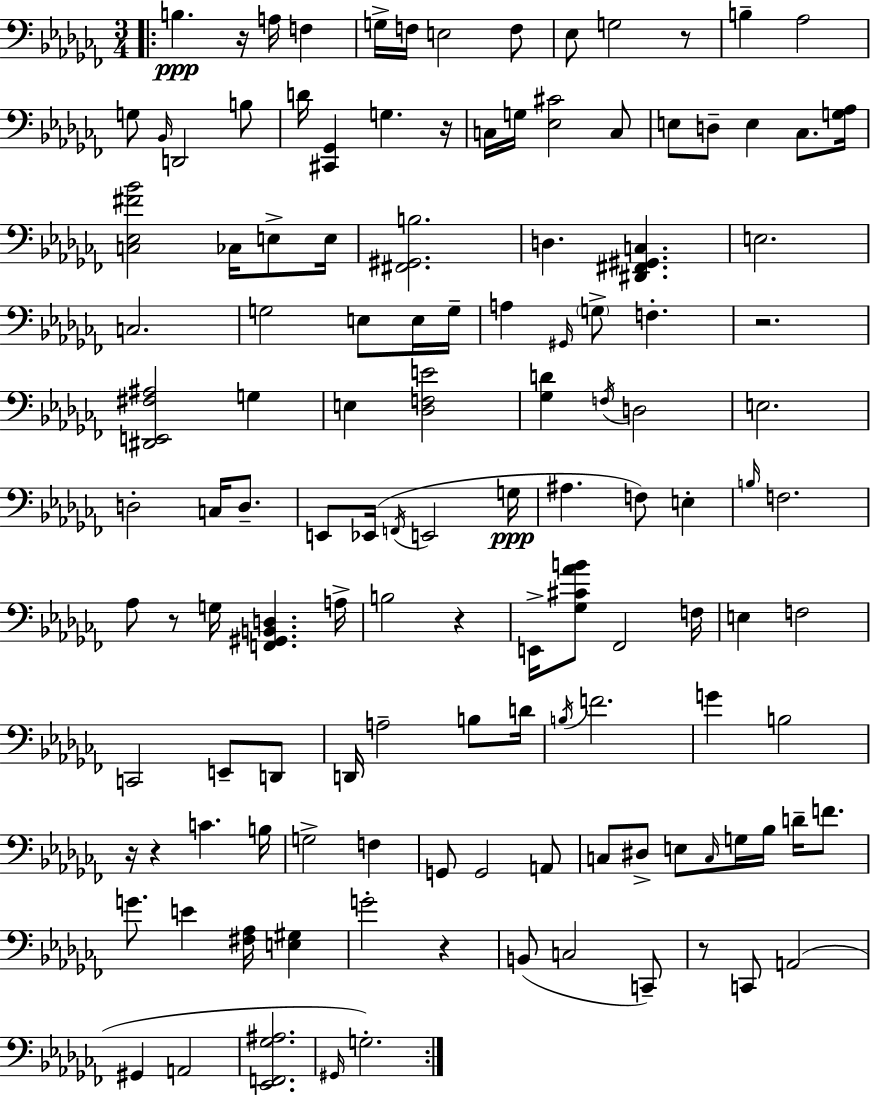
X:1
T:
M:3/4
L:1/8
K:Abm clef=bass
|: !ppp!=B,3 z/2 =A,/2 =F,2 | !accent!=G,/2 =F,/2 =E,4 =F, | E, =G,4 z | !tenuto!=B,2 A,4 |
=G, {B,,/2} =D,,4 =B, | =D/2 [^C,,G,,]2 =G,3 z/2 | =C,/2 =G,/2 [E,^C]4 =C, | =E, !tenuto!=D, =E,2 C,3/2 [=G,A,]/2 |
[=C,E,^FB]4 _C,/2 !accent!=E, =E,/2 | [^F,,^G,,=B,]6 | =D,3 [^D,,^F,,^G,,=C,]3 | =E,6 |
=C,6 | =G,4 =E, =E,/2 !tenuto!=G,/2 | =A,2 {^G,,/2} !accent!=G, .=F,3 | z6 |
[^D,,=E,,^F,^A,]4 =G,2 | =E,2 [D,=F,=E]4 | [G,=D]2 {/=F,/2} =D,4 | =E,6 |
.=D,4 =C,/2 !tenuto!=D,3/2 | =E,, (_E,,/2 {/=F,,/2} =E,,4 !ppp!=G,/2 | ^A,3 =F,) .=E,2 | {=B,/2} =F,6 |
A, z =G,/2 [=F,,^G,,=B,,=D,]3 !accent!=A,/2 | =B,4 z2 | !accent!=E,,/2 [G,^CA=B] F,,4 =F,/2 | =E,2 =F,4 |
=C,,4 !tenuto!=E,, =D,, | =D,,/2 !tenuto!=A,4 =B, =D/2 | {/=B,/2} =F6 | =G2 =B,4 |
z/2 z2 =C3 =B,/2 | !accent!=G,4 =F,2 | =G,, =G,,4 =A,, | =C, !accent!^D, =E, {=C,/2} =G,/2 B,/2 !tenuto!=D/2 =F3/2 |
=G3/2 =E2 [^F,A,]/2 [=E,^G,]2 | .=G4 z2 | (=B,, =C,4 !tenuto!=C,,) | z =C,, (=A,,4 |
^G,,2 =A,,4 | [E,,=F,,G,^A,]6 | {^G,,/2} .=G,6) :|